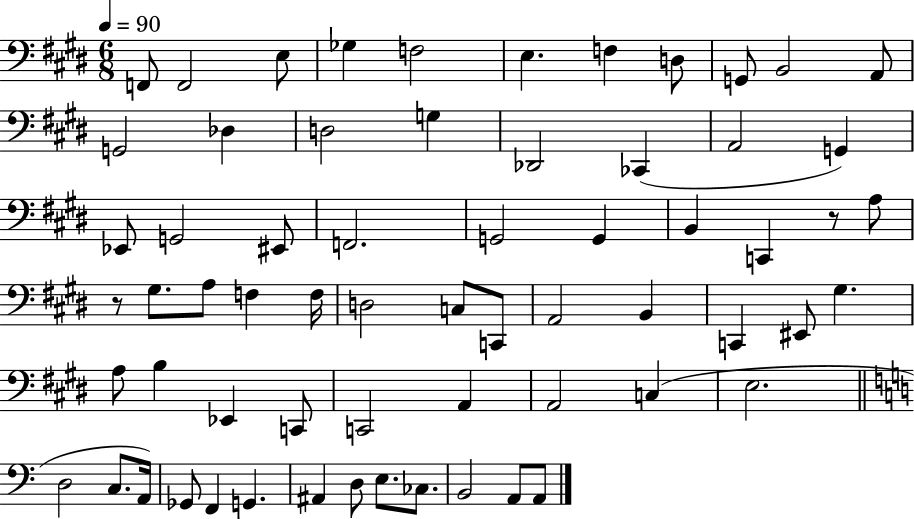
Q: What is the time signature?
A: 6/8